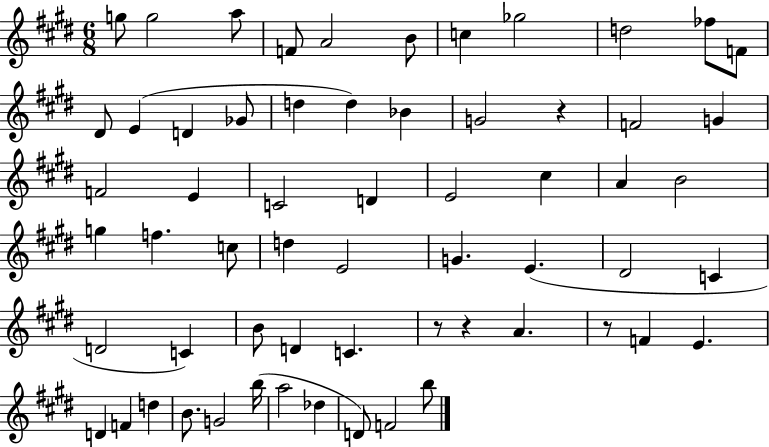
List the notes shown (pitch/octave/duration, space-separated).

G5/e G5/h A5/e F4/e A4/h B4/e C5/q Gb5/h D5/h Fb5/e F4/e D#4/e E4/q D4/q Gb4/e D5/q D5/q Bb4/q G4/h R/q F4/h G4/q F4/h E4/q C4/h D4/q E4/h C#5/q A4/q B4/h G5/q F5/q. C5/e D5/q E4/h G4/q. E4/q. D#4/h C4/q D4/h C4/q B4/e D4/q C4/q. R/e R/q A4/q. R/e F4/q E4/q. D4/q F4/q D5/q B4/e. G4/h B5/s A5/h Db5/q D4/e F4/h B5/e